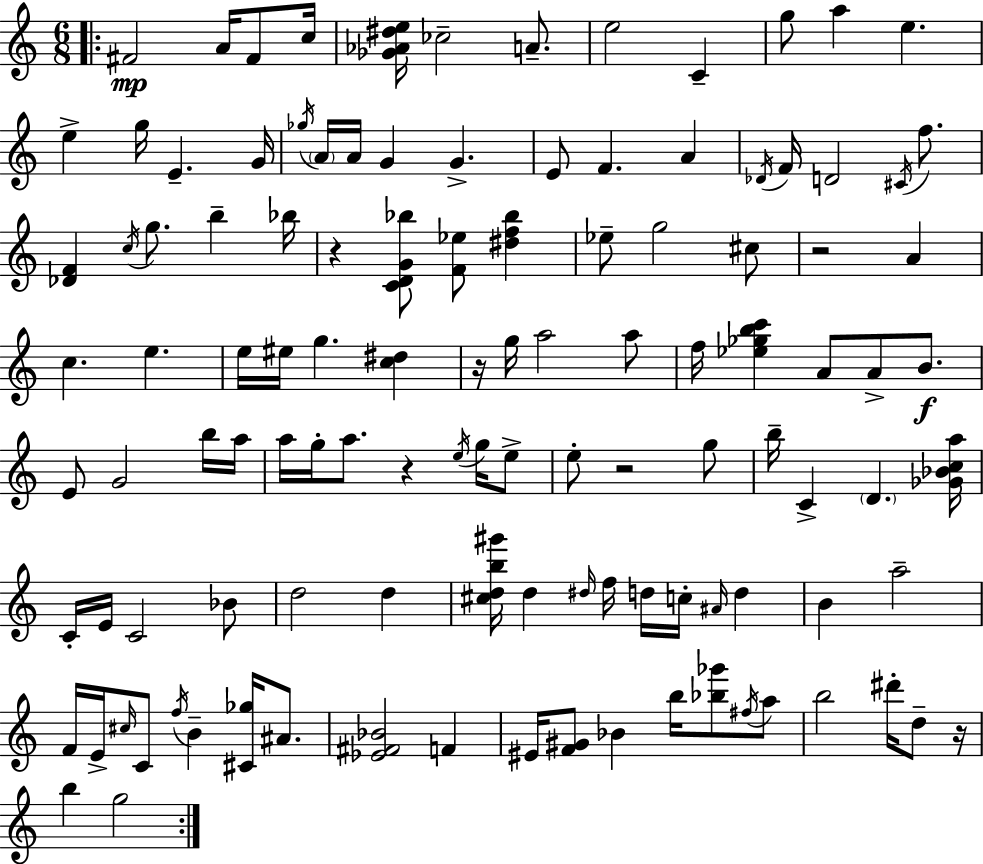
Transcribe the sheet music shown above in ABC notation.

X:1
T:
M:6/8
L:1/8
K:C
|: !mp!^F4 A/2 ^F c/2 | [_G_A^de]/2 !tenuto!_c4 !tenuto!=A3/2 | e4 !tenuto!C2 | g a2 e3 |
!accent!e2 g/2 !tenuto!E3 G/2 | {/_g/2} A/2 A/2 =G2 !accent!=G3 | E F3 A2 | {/_D/2} F/2 =D4 {/^C/2} f3/2 |
[_DF]2 {/c/2} g3/2 !tenuto!b2 _b/2 | z2 [CDG_b] [F_e] [^df_b]2 | !tenuto!_e g4 ^c | z4 A2 |
c3 e3 | e/2 ^e/2 g3 [c^d]2 | z/2 g/2 a4 a | f/2 [_e_gbc']2 A !accent!A !f!B3/2 |
E G4 b/2 a/2 | a/2 .g/2 a3/2 z2 {/e/2} g/2 !accent!e | .e z4 g | !tenuto!b/2 !accent!C2 D3 [_G_Bca]/2 |
.C/2 E/2 C4 _B | d4 d2 | [^cdb^g']/2 d2 {^d/2} f/2 =d/2 .=c/2 {^A/2} =d2 | B2 !tenuto!a4 |
F/2 !accent!E/2 {^c/2} =C {/f/2} !tenuto!B2 [^C_g]/2 ^A3/2 | [_E^F_B]4 =F2 | ^E/2 [F^G] _B2 =b/2 [_b_g'] {/^f/2} a | b4 .^d'/2 !tenuto!=d z/2 |
b2 g4 :|